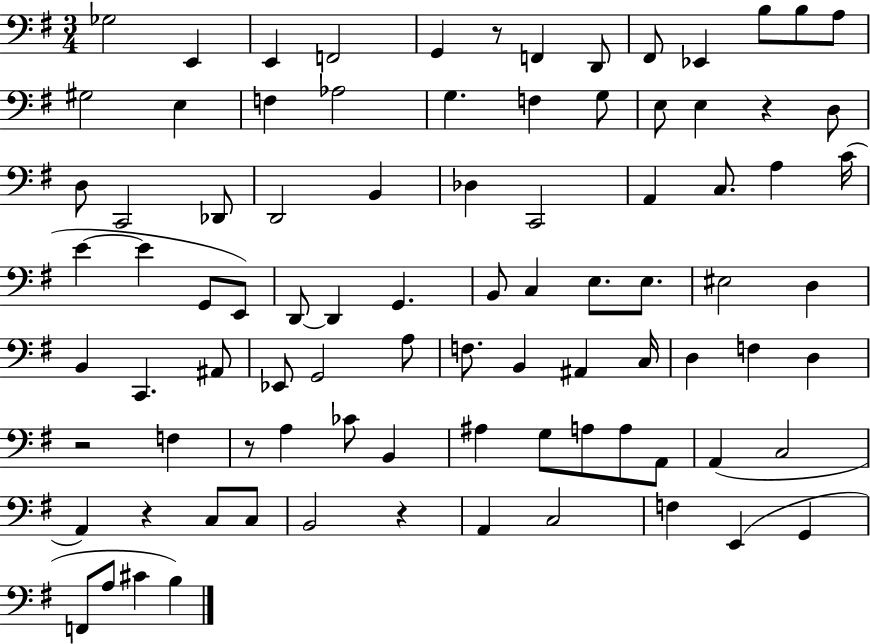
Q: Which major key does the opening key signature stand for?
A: G major